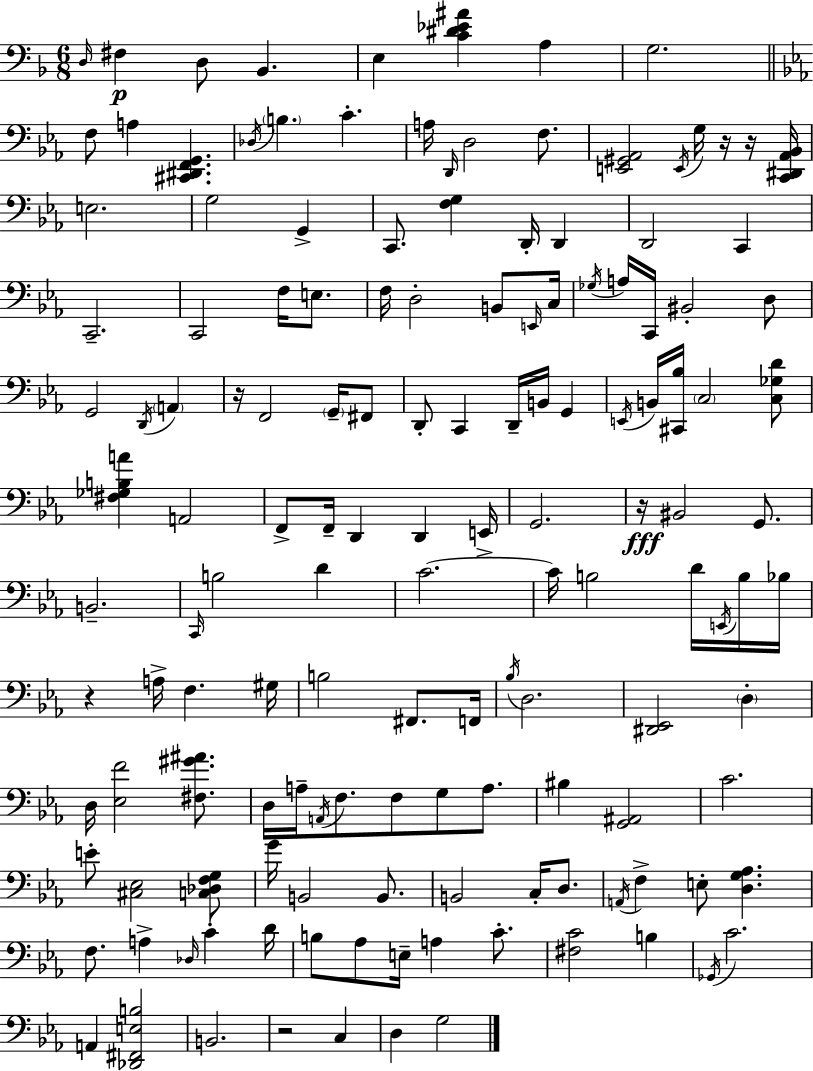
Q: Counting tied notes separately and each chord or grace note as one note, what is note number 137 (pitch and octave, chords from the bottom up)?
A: D3